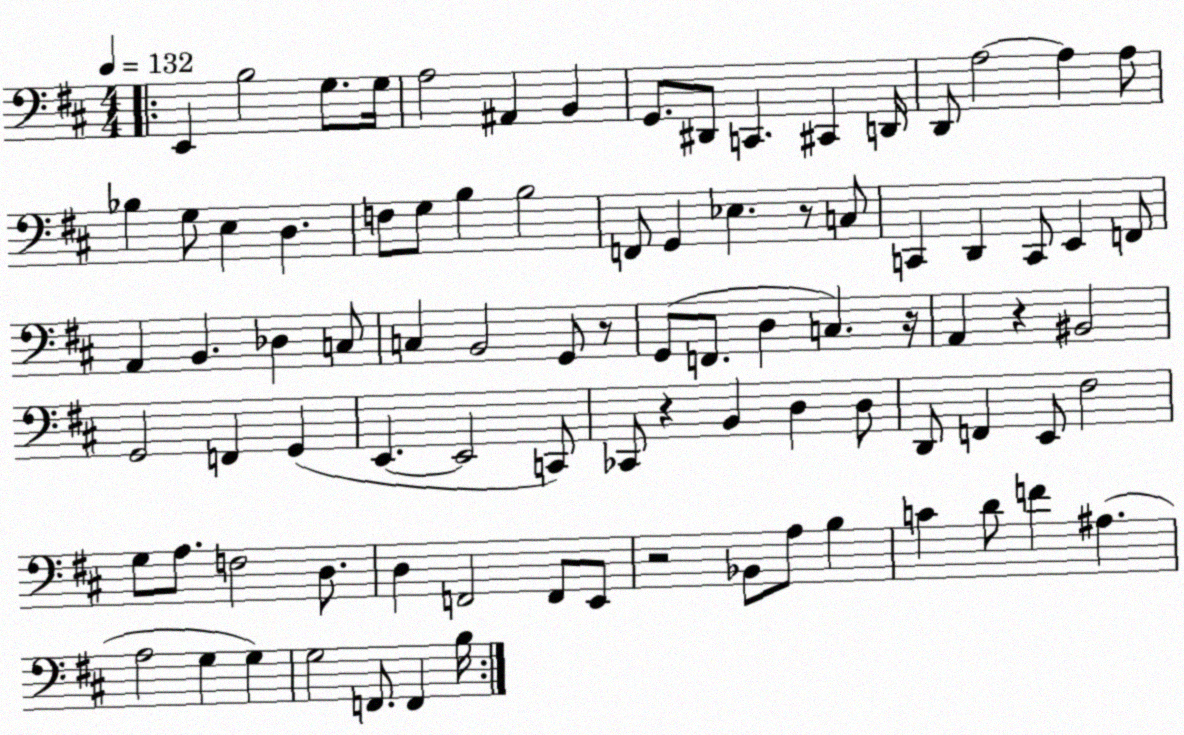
X:1
T:
M:4/4
L:1/8
Q:1/4=132
K:D clef=bass
|: E,,2 B,4 G,3/2 G,/2 | A,4 ^A,,2 B,,2 | G,,3/2 ^D,, =C,,3 ^C,,2 =D,,/2 | D,, A,4- A,2 A, |
_B,2 G, E,2 D,3 | =F, G, B,2 B,4 | =F,, G,,2 _E,3 z =C, | =C,,2 D,,2 =C,, E,,2 =F,, |
A,,2 B,,3 _D,2 =C, | =C,2 B,,4 G,, z | (G,, =F,,3/2 D,2 =C,3) z/2 | A,,2 z2 ^B,,4 |
G,,4 =F,,2 (G,,2 | E,,3- E,,4 =C,,) | _C,, z2 B,,2 D,2 D, | D,, =F,,2 E,, ^F,4 |
G, A,3/2 =F,4 D,3/2 | D,2 =F,,4 =F,, E,, | z4 _B,, A, =B,2 | =C2 D =F2 (^A,3 |
A,4 G,2 G,2) | G,4 =F,,3/2 =F,,2 B,/2 :|